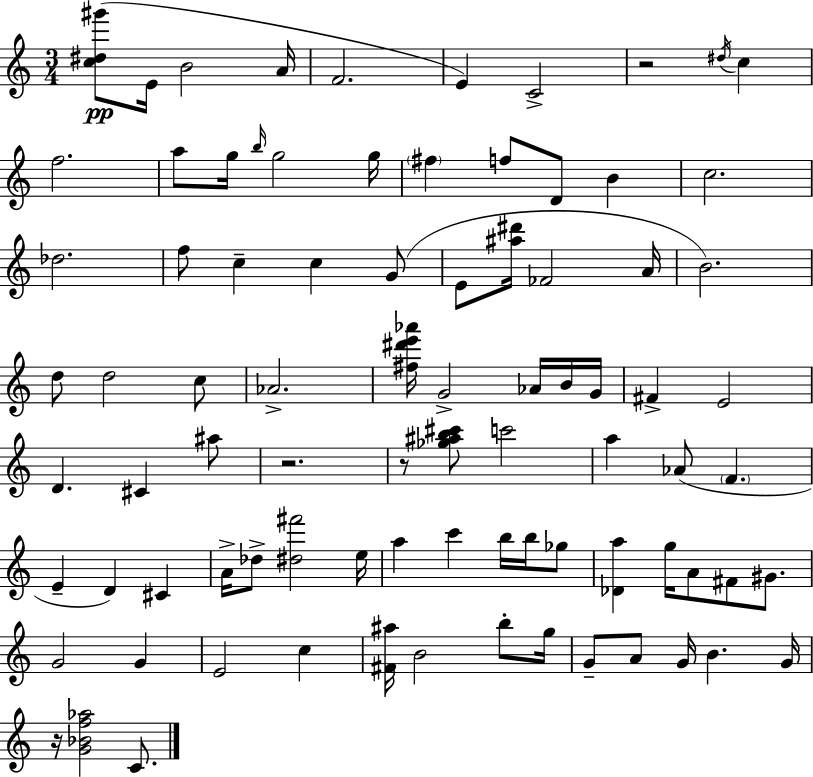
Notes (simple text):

[C5,D#5,G#6]/e E4/s B4/h A4/s F4/h. E4/q C4/h R/h {D#5/s} C5/q F5/h. A5/e G5/s {B5/s} G5/h G5/s F#5/q F5/e D4/e B4/q C5/h. Db5/h. F5/e C5/q C5/q G4/e E4/e [A#5,D#6]/s Fb4/h A4/s B4/h. D5/e D5/h C5/e Ab4/h. [F#5,D#6,E6,Ab6]/s G4/h Ab4/s B4/s G4/s F#4/q E4/h D4/q. C#4/q A#5/e R/h. R/e [Gb5,A#5,B5,C#6]/e C6/h A5/q Ab4/e F4/q. E4/q D4/q C#4/q A4/s Db5/e [D#5,F#6]/h E5/s A5/q C6/q B5/s B5/s Gb5/e [Db4,A5]/q G5/s A4/e F#4/e G#4/e. G4/h G4/q E4/h C5/q [F#4,A#5]/s B4/h B5/e G5/s G4/e A4/e G4/s B4/q. G4/s R/s [G4,Bb4,F5,Ab5]/h C4/e.